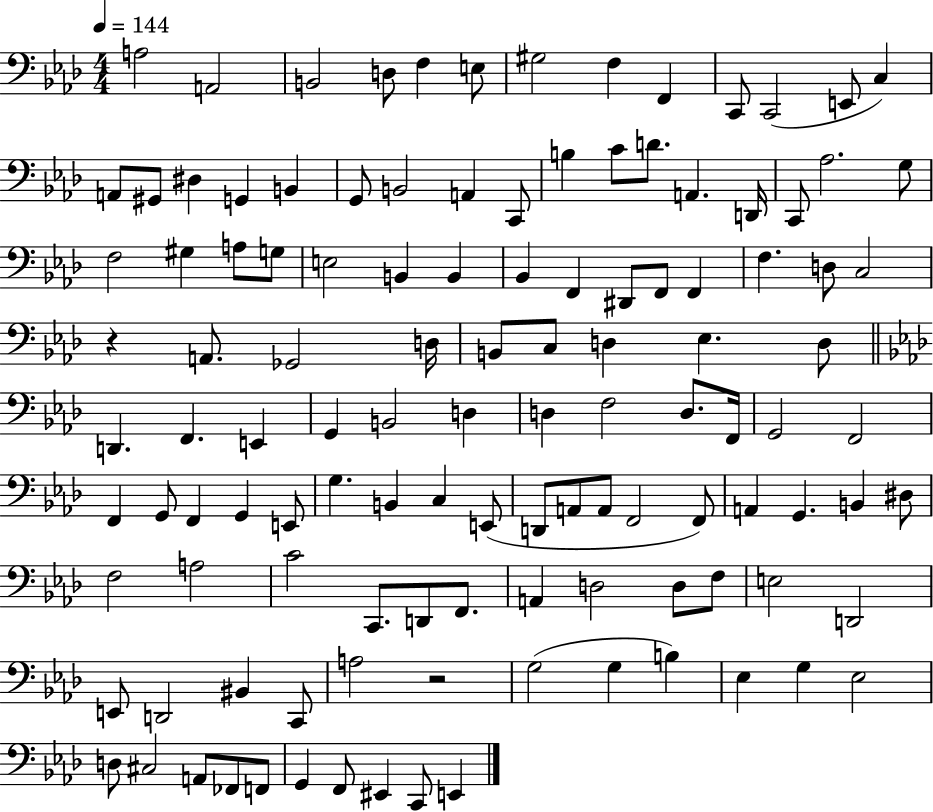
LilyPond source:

{
  \clef bass
  \numericTimeSignature
  \time 4/4
  \key aes \major
  \tempo 4 = 144
  a2 a,2 | b,2 d8 f4 e8 | gis2 f4 f,4 | c,8 c,2( e,8 c4) | \break a,8 gis,8 dis4 g,4 b,4 | g,8 b,2 a,4 c,8 | b4 c'8 d'8. a,4. d,16 | c,8 aes2. g8 | \break f2 gis4 a8 g8 | e2 b,4 b,4 | bes,4 f,4 dis,8 f,8 f,4 | f4. d8 c2 | \break r4 a,8. ges,2 d16 | b,8 c8 d4 ees4. d8 | \bar "||" \break \key aes \major d,4. f,4. e,4 | g,4 b,2 d4 | d4 f2 d8. f,16 | g,2 f,2 | \break f,4 g,8 f,4 g,4 e,8 | g4. b,4 c4 e,8( | d,8 a,8 a,8 f,2 f,8) | a,4 g,4. b,4 dis8 | \break f2 a2 | c'2 c,8. d,8 f,8. | a,4 d2 d8 f8 | e2 d,2 | \break e,8 d,2 bis,4 c,8 | a2 r2 | g2( g4 b4) | ees4 g4 ees2 | \break d8 cis2 a,8 fes,8 f,8 | g,4 f,8 eis,4 c,8 e,4 | \bar "|."
}